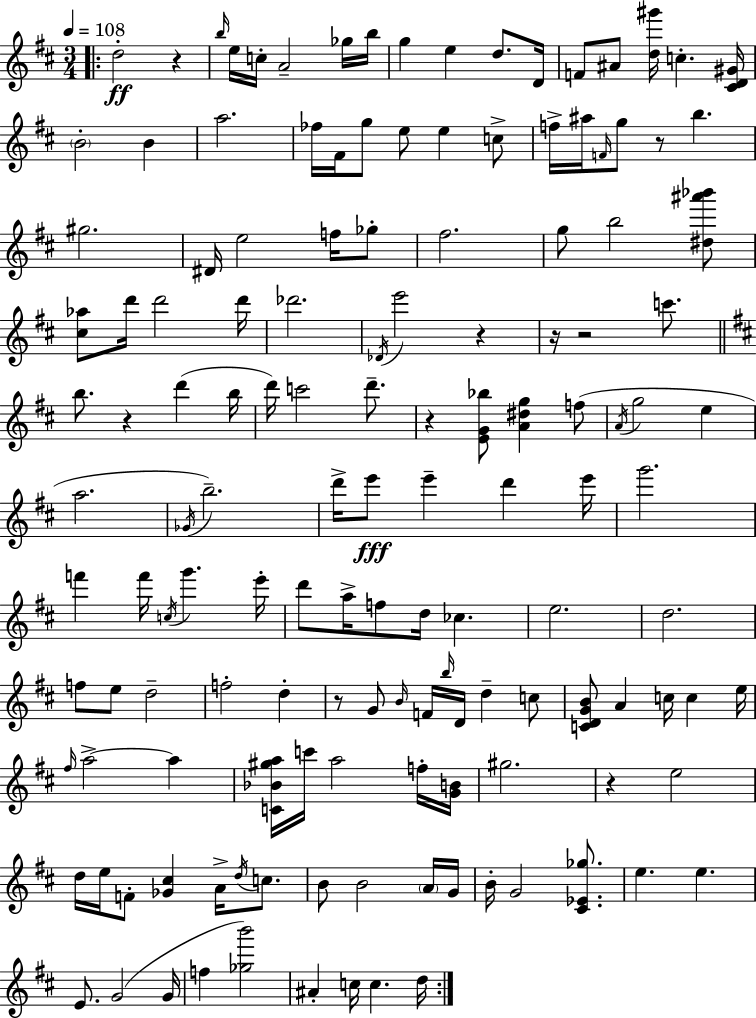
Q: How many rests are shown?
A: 9